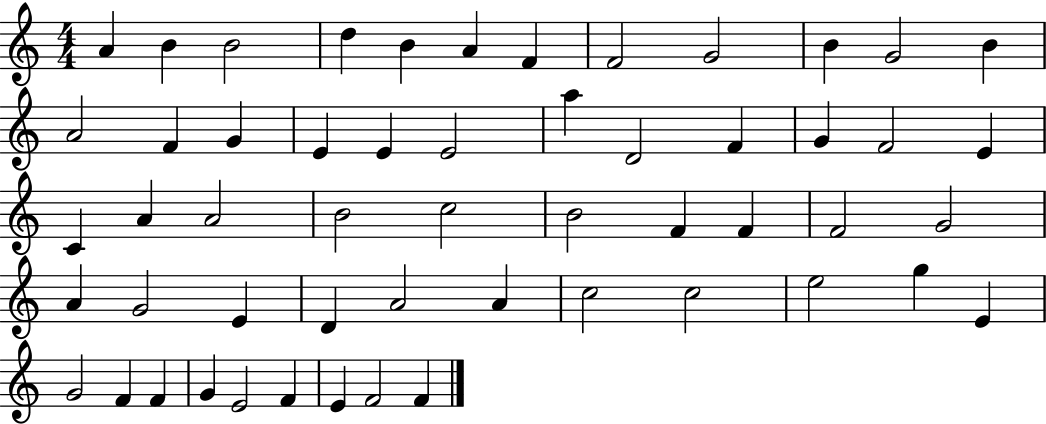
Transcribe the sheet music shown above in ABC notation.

X:1
T:
M:4/4
L:1/8
K:C
A2 B2 B4 | d2 B2 A2 F2 | F4 G4 | B2 G4 B2 |
A4 F2 G2 | E2 E2 E4 | a2 D4 F2 | G2 F4 E2 |
C2 A2 A4 | B4 c4 | B4 F2 F2 | F4 G4 |
A2 G4 E2 | D2 A4 A2 | c4 c4 | e4 g2 E2 |
G4 F2 F2 | G2 E4 F2 | E2 F4 F2 |]